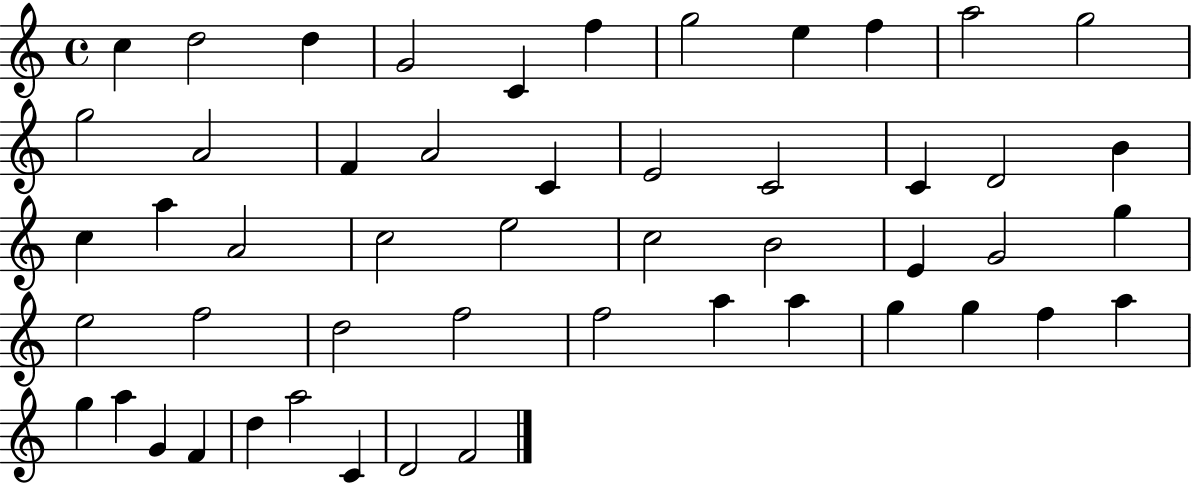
C5/q D5/h D5/q G4/h C4/q F5/q G5/h E5/q F5/q A5/h G5/h G5/h A4/h F4/q A4/h C4/q E4/h C4/h C4/q D4/h B4/q C5/q A5/q A4/h C5/h E5/h C5/h B4/h E4/q G4/h G5/q E5/h F5/h D5/h F5/h F5/h A5/q A5/q G5/q G5/q F5/q A5/q G5/q A5/q G4/q F4/q D5/q A5/h C4/q D4/h F4/h